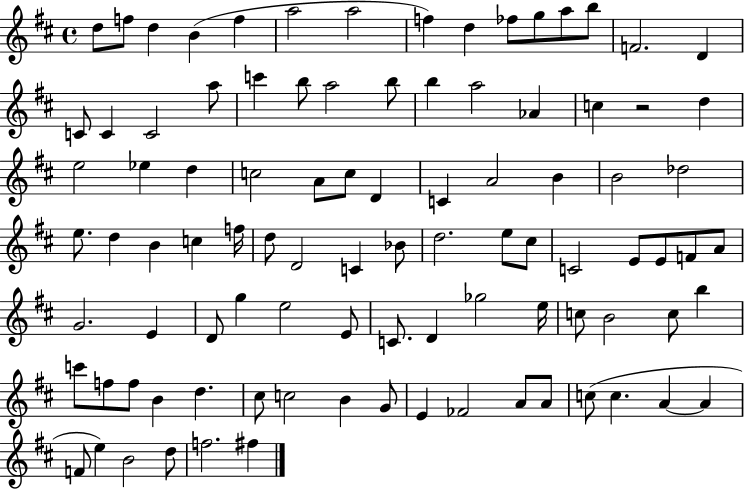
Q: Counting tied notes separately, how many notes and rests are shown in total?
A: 95